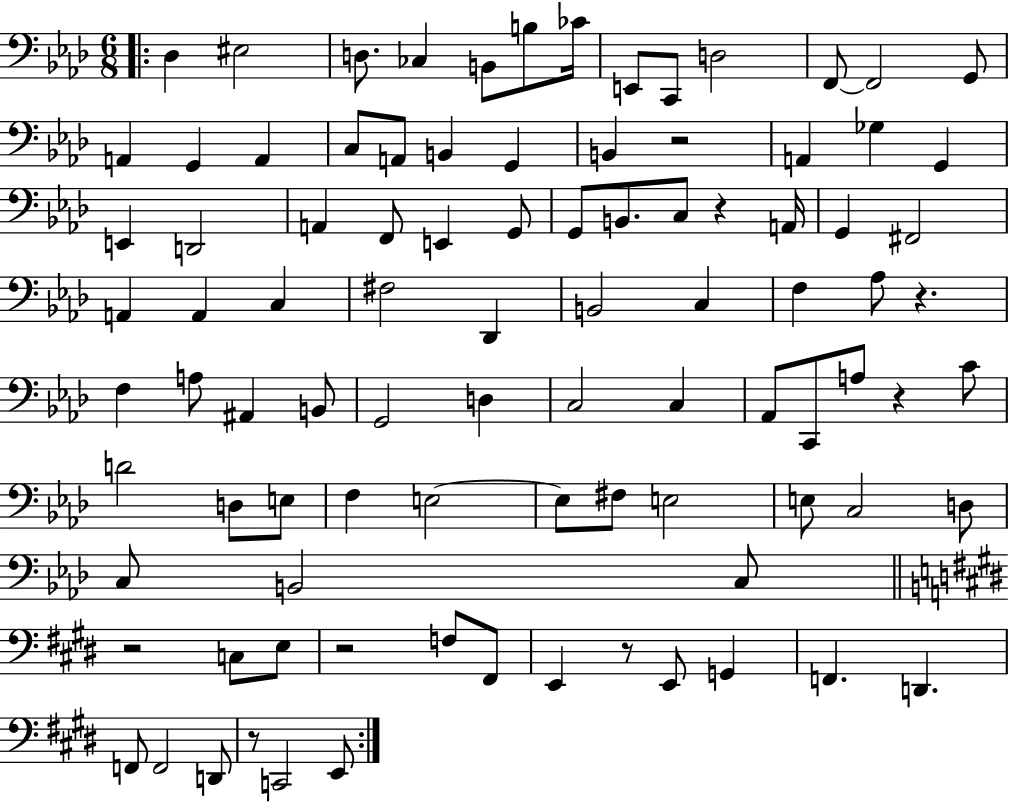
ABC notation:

X:1
T:
M:6/8
L:1/8
K:Ab clef=bass
|: D,2 ^E,4 | =D,3/2 _C,2 =B,, =B, _C/2 | =E,, C,, =D,4 | F,,- F,,4 G,, |
=A,,2 G,,2 =A,,2 | C, =A,, =B,,2 G,,2 | =B,,2 z4 | =A,,2 _G,2 =G,,2 |
=E,,2 =D,,4 | =A,,2 F,, =E,,2 G,, | G,, =B,,3/2 C, z2 =A,,/2 | G,,2 ^F,,4 |
=A,,2 =A,,2 C,2 | ^F,4 D,,2 | =B,,4 C,2 | F,2 A, z3 |
F,2 =A, ^A,,2 =B,, | G,,4 =D,2 | C,4 C,2 | A,, C,, =A, z2 C |
=D4 =D, =E, | F,2 =E,4- | =E, ^F, =E,4 | =E, C,4 =D, |
C, =B,,4 C, ||
K:E clef=bass
z4 =C, E, | z4 =F, ^F,, | E,,2 z E,, =G,,2 | =F,,3 =D,,3 |
=F,, =F,,4 =D,, | z =C,,4 E,, :|